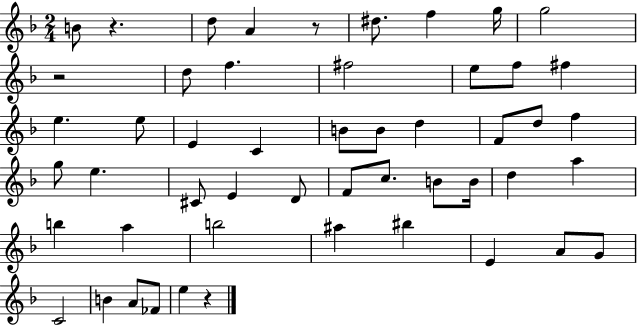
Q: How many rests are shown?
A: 4